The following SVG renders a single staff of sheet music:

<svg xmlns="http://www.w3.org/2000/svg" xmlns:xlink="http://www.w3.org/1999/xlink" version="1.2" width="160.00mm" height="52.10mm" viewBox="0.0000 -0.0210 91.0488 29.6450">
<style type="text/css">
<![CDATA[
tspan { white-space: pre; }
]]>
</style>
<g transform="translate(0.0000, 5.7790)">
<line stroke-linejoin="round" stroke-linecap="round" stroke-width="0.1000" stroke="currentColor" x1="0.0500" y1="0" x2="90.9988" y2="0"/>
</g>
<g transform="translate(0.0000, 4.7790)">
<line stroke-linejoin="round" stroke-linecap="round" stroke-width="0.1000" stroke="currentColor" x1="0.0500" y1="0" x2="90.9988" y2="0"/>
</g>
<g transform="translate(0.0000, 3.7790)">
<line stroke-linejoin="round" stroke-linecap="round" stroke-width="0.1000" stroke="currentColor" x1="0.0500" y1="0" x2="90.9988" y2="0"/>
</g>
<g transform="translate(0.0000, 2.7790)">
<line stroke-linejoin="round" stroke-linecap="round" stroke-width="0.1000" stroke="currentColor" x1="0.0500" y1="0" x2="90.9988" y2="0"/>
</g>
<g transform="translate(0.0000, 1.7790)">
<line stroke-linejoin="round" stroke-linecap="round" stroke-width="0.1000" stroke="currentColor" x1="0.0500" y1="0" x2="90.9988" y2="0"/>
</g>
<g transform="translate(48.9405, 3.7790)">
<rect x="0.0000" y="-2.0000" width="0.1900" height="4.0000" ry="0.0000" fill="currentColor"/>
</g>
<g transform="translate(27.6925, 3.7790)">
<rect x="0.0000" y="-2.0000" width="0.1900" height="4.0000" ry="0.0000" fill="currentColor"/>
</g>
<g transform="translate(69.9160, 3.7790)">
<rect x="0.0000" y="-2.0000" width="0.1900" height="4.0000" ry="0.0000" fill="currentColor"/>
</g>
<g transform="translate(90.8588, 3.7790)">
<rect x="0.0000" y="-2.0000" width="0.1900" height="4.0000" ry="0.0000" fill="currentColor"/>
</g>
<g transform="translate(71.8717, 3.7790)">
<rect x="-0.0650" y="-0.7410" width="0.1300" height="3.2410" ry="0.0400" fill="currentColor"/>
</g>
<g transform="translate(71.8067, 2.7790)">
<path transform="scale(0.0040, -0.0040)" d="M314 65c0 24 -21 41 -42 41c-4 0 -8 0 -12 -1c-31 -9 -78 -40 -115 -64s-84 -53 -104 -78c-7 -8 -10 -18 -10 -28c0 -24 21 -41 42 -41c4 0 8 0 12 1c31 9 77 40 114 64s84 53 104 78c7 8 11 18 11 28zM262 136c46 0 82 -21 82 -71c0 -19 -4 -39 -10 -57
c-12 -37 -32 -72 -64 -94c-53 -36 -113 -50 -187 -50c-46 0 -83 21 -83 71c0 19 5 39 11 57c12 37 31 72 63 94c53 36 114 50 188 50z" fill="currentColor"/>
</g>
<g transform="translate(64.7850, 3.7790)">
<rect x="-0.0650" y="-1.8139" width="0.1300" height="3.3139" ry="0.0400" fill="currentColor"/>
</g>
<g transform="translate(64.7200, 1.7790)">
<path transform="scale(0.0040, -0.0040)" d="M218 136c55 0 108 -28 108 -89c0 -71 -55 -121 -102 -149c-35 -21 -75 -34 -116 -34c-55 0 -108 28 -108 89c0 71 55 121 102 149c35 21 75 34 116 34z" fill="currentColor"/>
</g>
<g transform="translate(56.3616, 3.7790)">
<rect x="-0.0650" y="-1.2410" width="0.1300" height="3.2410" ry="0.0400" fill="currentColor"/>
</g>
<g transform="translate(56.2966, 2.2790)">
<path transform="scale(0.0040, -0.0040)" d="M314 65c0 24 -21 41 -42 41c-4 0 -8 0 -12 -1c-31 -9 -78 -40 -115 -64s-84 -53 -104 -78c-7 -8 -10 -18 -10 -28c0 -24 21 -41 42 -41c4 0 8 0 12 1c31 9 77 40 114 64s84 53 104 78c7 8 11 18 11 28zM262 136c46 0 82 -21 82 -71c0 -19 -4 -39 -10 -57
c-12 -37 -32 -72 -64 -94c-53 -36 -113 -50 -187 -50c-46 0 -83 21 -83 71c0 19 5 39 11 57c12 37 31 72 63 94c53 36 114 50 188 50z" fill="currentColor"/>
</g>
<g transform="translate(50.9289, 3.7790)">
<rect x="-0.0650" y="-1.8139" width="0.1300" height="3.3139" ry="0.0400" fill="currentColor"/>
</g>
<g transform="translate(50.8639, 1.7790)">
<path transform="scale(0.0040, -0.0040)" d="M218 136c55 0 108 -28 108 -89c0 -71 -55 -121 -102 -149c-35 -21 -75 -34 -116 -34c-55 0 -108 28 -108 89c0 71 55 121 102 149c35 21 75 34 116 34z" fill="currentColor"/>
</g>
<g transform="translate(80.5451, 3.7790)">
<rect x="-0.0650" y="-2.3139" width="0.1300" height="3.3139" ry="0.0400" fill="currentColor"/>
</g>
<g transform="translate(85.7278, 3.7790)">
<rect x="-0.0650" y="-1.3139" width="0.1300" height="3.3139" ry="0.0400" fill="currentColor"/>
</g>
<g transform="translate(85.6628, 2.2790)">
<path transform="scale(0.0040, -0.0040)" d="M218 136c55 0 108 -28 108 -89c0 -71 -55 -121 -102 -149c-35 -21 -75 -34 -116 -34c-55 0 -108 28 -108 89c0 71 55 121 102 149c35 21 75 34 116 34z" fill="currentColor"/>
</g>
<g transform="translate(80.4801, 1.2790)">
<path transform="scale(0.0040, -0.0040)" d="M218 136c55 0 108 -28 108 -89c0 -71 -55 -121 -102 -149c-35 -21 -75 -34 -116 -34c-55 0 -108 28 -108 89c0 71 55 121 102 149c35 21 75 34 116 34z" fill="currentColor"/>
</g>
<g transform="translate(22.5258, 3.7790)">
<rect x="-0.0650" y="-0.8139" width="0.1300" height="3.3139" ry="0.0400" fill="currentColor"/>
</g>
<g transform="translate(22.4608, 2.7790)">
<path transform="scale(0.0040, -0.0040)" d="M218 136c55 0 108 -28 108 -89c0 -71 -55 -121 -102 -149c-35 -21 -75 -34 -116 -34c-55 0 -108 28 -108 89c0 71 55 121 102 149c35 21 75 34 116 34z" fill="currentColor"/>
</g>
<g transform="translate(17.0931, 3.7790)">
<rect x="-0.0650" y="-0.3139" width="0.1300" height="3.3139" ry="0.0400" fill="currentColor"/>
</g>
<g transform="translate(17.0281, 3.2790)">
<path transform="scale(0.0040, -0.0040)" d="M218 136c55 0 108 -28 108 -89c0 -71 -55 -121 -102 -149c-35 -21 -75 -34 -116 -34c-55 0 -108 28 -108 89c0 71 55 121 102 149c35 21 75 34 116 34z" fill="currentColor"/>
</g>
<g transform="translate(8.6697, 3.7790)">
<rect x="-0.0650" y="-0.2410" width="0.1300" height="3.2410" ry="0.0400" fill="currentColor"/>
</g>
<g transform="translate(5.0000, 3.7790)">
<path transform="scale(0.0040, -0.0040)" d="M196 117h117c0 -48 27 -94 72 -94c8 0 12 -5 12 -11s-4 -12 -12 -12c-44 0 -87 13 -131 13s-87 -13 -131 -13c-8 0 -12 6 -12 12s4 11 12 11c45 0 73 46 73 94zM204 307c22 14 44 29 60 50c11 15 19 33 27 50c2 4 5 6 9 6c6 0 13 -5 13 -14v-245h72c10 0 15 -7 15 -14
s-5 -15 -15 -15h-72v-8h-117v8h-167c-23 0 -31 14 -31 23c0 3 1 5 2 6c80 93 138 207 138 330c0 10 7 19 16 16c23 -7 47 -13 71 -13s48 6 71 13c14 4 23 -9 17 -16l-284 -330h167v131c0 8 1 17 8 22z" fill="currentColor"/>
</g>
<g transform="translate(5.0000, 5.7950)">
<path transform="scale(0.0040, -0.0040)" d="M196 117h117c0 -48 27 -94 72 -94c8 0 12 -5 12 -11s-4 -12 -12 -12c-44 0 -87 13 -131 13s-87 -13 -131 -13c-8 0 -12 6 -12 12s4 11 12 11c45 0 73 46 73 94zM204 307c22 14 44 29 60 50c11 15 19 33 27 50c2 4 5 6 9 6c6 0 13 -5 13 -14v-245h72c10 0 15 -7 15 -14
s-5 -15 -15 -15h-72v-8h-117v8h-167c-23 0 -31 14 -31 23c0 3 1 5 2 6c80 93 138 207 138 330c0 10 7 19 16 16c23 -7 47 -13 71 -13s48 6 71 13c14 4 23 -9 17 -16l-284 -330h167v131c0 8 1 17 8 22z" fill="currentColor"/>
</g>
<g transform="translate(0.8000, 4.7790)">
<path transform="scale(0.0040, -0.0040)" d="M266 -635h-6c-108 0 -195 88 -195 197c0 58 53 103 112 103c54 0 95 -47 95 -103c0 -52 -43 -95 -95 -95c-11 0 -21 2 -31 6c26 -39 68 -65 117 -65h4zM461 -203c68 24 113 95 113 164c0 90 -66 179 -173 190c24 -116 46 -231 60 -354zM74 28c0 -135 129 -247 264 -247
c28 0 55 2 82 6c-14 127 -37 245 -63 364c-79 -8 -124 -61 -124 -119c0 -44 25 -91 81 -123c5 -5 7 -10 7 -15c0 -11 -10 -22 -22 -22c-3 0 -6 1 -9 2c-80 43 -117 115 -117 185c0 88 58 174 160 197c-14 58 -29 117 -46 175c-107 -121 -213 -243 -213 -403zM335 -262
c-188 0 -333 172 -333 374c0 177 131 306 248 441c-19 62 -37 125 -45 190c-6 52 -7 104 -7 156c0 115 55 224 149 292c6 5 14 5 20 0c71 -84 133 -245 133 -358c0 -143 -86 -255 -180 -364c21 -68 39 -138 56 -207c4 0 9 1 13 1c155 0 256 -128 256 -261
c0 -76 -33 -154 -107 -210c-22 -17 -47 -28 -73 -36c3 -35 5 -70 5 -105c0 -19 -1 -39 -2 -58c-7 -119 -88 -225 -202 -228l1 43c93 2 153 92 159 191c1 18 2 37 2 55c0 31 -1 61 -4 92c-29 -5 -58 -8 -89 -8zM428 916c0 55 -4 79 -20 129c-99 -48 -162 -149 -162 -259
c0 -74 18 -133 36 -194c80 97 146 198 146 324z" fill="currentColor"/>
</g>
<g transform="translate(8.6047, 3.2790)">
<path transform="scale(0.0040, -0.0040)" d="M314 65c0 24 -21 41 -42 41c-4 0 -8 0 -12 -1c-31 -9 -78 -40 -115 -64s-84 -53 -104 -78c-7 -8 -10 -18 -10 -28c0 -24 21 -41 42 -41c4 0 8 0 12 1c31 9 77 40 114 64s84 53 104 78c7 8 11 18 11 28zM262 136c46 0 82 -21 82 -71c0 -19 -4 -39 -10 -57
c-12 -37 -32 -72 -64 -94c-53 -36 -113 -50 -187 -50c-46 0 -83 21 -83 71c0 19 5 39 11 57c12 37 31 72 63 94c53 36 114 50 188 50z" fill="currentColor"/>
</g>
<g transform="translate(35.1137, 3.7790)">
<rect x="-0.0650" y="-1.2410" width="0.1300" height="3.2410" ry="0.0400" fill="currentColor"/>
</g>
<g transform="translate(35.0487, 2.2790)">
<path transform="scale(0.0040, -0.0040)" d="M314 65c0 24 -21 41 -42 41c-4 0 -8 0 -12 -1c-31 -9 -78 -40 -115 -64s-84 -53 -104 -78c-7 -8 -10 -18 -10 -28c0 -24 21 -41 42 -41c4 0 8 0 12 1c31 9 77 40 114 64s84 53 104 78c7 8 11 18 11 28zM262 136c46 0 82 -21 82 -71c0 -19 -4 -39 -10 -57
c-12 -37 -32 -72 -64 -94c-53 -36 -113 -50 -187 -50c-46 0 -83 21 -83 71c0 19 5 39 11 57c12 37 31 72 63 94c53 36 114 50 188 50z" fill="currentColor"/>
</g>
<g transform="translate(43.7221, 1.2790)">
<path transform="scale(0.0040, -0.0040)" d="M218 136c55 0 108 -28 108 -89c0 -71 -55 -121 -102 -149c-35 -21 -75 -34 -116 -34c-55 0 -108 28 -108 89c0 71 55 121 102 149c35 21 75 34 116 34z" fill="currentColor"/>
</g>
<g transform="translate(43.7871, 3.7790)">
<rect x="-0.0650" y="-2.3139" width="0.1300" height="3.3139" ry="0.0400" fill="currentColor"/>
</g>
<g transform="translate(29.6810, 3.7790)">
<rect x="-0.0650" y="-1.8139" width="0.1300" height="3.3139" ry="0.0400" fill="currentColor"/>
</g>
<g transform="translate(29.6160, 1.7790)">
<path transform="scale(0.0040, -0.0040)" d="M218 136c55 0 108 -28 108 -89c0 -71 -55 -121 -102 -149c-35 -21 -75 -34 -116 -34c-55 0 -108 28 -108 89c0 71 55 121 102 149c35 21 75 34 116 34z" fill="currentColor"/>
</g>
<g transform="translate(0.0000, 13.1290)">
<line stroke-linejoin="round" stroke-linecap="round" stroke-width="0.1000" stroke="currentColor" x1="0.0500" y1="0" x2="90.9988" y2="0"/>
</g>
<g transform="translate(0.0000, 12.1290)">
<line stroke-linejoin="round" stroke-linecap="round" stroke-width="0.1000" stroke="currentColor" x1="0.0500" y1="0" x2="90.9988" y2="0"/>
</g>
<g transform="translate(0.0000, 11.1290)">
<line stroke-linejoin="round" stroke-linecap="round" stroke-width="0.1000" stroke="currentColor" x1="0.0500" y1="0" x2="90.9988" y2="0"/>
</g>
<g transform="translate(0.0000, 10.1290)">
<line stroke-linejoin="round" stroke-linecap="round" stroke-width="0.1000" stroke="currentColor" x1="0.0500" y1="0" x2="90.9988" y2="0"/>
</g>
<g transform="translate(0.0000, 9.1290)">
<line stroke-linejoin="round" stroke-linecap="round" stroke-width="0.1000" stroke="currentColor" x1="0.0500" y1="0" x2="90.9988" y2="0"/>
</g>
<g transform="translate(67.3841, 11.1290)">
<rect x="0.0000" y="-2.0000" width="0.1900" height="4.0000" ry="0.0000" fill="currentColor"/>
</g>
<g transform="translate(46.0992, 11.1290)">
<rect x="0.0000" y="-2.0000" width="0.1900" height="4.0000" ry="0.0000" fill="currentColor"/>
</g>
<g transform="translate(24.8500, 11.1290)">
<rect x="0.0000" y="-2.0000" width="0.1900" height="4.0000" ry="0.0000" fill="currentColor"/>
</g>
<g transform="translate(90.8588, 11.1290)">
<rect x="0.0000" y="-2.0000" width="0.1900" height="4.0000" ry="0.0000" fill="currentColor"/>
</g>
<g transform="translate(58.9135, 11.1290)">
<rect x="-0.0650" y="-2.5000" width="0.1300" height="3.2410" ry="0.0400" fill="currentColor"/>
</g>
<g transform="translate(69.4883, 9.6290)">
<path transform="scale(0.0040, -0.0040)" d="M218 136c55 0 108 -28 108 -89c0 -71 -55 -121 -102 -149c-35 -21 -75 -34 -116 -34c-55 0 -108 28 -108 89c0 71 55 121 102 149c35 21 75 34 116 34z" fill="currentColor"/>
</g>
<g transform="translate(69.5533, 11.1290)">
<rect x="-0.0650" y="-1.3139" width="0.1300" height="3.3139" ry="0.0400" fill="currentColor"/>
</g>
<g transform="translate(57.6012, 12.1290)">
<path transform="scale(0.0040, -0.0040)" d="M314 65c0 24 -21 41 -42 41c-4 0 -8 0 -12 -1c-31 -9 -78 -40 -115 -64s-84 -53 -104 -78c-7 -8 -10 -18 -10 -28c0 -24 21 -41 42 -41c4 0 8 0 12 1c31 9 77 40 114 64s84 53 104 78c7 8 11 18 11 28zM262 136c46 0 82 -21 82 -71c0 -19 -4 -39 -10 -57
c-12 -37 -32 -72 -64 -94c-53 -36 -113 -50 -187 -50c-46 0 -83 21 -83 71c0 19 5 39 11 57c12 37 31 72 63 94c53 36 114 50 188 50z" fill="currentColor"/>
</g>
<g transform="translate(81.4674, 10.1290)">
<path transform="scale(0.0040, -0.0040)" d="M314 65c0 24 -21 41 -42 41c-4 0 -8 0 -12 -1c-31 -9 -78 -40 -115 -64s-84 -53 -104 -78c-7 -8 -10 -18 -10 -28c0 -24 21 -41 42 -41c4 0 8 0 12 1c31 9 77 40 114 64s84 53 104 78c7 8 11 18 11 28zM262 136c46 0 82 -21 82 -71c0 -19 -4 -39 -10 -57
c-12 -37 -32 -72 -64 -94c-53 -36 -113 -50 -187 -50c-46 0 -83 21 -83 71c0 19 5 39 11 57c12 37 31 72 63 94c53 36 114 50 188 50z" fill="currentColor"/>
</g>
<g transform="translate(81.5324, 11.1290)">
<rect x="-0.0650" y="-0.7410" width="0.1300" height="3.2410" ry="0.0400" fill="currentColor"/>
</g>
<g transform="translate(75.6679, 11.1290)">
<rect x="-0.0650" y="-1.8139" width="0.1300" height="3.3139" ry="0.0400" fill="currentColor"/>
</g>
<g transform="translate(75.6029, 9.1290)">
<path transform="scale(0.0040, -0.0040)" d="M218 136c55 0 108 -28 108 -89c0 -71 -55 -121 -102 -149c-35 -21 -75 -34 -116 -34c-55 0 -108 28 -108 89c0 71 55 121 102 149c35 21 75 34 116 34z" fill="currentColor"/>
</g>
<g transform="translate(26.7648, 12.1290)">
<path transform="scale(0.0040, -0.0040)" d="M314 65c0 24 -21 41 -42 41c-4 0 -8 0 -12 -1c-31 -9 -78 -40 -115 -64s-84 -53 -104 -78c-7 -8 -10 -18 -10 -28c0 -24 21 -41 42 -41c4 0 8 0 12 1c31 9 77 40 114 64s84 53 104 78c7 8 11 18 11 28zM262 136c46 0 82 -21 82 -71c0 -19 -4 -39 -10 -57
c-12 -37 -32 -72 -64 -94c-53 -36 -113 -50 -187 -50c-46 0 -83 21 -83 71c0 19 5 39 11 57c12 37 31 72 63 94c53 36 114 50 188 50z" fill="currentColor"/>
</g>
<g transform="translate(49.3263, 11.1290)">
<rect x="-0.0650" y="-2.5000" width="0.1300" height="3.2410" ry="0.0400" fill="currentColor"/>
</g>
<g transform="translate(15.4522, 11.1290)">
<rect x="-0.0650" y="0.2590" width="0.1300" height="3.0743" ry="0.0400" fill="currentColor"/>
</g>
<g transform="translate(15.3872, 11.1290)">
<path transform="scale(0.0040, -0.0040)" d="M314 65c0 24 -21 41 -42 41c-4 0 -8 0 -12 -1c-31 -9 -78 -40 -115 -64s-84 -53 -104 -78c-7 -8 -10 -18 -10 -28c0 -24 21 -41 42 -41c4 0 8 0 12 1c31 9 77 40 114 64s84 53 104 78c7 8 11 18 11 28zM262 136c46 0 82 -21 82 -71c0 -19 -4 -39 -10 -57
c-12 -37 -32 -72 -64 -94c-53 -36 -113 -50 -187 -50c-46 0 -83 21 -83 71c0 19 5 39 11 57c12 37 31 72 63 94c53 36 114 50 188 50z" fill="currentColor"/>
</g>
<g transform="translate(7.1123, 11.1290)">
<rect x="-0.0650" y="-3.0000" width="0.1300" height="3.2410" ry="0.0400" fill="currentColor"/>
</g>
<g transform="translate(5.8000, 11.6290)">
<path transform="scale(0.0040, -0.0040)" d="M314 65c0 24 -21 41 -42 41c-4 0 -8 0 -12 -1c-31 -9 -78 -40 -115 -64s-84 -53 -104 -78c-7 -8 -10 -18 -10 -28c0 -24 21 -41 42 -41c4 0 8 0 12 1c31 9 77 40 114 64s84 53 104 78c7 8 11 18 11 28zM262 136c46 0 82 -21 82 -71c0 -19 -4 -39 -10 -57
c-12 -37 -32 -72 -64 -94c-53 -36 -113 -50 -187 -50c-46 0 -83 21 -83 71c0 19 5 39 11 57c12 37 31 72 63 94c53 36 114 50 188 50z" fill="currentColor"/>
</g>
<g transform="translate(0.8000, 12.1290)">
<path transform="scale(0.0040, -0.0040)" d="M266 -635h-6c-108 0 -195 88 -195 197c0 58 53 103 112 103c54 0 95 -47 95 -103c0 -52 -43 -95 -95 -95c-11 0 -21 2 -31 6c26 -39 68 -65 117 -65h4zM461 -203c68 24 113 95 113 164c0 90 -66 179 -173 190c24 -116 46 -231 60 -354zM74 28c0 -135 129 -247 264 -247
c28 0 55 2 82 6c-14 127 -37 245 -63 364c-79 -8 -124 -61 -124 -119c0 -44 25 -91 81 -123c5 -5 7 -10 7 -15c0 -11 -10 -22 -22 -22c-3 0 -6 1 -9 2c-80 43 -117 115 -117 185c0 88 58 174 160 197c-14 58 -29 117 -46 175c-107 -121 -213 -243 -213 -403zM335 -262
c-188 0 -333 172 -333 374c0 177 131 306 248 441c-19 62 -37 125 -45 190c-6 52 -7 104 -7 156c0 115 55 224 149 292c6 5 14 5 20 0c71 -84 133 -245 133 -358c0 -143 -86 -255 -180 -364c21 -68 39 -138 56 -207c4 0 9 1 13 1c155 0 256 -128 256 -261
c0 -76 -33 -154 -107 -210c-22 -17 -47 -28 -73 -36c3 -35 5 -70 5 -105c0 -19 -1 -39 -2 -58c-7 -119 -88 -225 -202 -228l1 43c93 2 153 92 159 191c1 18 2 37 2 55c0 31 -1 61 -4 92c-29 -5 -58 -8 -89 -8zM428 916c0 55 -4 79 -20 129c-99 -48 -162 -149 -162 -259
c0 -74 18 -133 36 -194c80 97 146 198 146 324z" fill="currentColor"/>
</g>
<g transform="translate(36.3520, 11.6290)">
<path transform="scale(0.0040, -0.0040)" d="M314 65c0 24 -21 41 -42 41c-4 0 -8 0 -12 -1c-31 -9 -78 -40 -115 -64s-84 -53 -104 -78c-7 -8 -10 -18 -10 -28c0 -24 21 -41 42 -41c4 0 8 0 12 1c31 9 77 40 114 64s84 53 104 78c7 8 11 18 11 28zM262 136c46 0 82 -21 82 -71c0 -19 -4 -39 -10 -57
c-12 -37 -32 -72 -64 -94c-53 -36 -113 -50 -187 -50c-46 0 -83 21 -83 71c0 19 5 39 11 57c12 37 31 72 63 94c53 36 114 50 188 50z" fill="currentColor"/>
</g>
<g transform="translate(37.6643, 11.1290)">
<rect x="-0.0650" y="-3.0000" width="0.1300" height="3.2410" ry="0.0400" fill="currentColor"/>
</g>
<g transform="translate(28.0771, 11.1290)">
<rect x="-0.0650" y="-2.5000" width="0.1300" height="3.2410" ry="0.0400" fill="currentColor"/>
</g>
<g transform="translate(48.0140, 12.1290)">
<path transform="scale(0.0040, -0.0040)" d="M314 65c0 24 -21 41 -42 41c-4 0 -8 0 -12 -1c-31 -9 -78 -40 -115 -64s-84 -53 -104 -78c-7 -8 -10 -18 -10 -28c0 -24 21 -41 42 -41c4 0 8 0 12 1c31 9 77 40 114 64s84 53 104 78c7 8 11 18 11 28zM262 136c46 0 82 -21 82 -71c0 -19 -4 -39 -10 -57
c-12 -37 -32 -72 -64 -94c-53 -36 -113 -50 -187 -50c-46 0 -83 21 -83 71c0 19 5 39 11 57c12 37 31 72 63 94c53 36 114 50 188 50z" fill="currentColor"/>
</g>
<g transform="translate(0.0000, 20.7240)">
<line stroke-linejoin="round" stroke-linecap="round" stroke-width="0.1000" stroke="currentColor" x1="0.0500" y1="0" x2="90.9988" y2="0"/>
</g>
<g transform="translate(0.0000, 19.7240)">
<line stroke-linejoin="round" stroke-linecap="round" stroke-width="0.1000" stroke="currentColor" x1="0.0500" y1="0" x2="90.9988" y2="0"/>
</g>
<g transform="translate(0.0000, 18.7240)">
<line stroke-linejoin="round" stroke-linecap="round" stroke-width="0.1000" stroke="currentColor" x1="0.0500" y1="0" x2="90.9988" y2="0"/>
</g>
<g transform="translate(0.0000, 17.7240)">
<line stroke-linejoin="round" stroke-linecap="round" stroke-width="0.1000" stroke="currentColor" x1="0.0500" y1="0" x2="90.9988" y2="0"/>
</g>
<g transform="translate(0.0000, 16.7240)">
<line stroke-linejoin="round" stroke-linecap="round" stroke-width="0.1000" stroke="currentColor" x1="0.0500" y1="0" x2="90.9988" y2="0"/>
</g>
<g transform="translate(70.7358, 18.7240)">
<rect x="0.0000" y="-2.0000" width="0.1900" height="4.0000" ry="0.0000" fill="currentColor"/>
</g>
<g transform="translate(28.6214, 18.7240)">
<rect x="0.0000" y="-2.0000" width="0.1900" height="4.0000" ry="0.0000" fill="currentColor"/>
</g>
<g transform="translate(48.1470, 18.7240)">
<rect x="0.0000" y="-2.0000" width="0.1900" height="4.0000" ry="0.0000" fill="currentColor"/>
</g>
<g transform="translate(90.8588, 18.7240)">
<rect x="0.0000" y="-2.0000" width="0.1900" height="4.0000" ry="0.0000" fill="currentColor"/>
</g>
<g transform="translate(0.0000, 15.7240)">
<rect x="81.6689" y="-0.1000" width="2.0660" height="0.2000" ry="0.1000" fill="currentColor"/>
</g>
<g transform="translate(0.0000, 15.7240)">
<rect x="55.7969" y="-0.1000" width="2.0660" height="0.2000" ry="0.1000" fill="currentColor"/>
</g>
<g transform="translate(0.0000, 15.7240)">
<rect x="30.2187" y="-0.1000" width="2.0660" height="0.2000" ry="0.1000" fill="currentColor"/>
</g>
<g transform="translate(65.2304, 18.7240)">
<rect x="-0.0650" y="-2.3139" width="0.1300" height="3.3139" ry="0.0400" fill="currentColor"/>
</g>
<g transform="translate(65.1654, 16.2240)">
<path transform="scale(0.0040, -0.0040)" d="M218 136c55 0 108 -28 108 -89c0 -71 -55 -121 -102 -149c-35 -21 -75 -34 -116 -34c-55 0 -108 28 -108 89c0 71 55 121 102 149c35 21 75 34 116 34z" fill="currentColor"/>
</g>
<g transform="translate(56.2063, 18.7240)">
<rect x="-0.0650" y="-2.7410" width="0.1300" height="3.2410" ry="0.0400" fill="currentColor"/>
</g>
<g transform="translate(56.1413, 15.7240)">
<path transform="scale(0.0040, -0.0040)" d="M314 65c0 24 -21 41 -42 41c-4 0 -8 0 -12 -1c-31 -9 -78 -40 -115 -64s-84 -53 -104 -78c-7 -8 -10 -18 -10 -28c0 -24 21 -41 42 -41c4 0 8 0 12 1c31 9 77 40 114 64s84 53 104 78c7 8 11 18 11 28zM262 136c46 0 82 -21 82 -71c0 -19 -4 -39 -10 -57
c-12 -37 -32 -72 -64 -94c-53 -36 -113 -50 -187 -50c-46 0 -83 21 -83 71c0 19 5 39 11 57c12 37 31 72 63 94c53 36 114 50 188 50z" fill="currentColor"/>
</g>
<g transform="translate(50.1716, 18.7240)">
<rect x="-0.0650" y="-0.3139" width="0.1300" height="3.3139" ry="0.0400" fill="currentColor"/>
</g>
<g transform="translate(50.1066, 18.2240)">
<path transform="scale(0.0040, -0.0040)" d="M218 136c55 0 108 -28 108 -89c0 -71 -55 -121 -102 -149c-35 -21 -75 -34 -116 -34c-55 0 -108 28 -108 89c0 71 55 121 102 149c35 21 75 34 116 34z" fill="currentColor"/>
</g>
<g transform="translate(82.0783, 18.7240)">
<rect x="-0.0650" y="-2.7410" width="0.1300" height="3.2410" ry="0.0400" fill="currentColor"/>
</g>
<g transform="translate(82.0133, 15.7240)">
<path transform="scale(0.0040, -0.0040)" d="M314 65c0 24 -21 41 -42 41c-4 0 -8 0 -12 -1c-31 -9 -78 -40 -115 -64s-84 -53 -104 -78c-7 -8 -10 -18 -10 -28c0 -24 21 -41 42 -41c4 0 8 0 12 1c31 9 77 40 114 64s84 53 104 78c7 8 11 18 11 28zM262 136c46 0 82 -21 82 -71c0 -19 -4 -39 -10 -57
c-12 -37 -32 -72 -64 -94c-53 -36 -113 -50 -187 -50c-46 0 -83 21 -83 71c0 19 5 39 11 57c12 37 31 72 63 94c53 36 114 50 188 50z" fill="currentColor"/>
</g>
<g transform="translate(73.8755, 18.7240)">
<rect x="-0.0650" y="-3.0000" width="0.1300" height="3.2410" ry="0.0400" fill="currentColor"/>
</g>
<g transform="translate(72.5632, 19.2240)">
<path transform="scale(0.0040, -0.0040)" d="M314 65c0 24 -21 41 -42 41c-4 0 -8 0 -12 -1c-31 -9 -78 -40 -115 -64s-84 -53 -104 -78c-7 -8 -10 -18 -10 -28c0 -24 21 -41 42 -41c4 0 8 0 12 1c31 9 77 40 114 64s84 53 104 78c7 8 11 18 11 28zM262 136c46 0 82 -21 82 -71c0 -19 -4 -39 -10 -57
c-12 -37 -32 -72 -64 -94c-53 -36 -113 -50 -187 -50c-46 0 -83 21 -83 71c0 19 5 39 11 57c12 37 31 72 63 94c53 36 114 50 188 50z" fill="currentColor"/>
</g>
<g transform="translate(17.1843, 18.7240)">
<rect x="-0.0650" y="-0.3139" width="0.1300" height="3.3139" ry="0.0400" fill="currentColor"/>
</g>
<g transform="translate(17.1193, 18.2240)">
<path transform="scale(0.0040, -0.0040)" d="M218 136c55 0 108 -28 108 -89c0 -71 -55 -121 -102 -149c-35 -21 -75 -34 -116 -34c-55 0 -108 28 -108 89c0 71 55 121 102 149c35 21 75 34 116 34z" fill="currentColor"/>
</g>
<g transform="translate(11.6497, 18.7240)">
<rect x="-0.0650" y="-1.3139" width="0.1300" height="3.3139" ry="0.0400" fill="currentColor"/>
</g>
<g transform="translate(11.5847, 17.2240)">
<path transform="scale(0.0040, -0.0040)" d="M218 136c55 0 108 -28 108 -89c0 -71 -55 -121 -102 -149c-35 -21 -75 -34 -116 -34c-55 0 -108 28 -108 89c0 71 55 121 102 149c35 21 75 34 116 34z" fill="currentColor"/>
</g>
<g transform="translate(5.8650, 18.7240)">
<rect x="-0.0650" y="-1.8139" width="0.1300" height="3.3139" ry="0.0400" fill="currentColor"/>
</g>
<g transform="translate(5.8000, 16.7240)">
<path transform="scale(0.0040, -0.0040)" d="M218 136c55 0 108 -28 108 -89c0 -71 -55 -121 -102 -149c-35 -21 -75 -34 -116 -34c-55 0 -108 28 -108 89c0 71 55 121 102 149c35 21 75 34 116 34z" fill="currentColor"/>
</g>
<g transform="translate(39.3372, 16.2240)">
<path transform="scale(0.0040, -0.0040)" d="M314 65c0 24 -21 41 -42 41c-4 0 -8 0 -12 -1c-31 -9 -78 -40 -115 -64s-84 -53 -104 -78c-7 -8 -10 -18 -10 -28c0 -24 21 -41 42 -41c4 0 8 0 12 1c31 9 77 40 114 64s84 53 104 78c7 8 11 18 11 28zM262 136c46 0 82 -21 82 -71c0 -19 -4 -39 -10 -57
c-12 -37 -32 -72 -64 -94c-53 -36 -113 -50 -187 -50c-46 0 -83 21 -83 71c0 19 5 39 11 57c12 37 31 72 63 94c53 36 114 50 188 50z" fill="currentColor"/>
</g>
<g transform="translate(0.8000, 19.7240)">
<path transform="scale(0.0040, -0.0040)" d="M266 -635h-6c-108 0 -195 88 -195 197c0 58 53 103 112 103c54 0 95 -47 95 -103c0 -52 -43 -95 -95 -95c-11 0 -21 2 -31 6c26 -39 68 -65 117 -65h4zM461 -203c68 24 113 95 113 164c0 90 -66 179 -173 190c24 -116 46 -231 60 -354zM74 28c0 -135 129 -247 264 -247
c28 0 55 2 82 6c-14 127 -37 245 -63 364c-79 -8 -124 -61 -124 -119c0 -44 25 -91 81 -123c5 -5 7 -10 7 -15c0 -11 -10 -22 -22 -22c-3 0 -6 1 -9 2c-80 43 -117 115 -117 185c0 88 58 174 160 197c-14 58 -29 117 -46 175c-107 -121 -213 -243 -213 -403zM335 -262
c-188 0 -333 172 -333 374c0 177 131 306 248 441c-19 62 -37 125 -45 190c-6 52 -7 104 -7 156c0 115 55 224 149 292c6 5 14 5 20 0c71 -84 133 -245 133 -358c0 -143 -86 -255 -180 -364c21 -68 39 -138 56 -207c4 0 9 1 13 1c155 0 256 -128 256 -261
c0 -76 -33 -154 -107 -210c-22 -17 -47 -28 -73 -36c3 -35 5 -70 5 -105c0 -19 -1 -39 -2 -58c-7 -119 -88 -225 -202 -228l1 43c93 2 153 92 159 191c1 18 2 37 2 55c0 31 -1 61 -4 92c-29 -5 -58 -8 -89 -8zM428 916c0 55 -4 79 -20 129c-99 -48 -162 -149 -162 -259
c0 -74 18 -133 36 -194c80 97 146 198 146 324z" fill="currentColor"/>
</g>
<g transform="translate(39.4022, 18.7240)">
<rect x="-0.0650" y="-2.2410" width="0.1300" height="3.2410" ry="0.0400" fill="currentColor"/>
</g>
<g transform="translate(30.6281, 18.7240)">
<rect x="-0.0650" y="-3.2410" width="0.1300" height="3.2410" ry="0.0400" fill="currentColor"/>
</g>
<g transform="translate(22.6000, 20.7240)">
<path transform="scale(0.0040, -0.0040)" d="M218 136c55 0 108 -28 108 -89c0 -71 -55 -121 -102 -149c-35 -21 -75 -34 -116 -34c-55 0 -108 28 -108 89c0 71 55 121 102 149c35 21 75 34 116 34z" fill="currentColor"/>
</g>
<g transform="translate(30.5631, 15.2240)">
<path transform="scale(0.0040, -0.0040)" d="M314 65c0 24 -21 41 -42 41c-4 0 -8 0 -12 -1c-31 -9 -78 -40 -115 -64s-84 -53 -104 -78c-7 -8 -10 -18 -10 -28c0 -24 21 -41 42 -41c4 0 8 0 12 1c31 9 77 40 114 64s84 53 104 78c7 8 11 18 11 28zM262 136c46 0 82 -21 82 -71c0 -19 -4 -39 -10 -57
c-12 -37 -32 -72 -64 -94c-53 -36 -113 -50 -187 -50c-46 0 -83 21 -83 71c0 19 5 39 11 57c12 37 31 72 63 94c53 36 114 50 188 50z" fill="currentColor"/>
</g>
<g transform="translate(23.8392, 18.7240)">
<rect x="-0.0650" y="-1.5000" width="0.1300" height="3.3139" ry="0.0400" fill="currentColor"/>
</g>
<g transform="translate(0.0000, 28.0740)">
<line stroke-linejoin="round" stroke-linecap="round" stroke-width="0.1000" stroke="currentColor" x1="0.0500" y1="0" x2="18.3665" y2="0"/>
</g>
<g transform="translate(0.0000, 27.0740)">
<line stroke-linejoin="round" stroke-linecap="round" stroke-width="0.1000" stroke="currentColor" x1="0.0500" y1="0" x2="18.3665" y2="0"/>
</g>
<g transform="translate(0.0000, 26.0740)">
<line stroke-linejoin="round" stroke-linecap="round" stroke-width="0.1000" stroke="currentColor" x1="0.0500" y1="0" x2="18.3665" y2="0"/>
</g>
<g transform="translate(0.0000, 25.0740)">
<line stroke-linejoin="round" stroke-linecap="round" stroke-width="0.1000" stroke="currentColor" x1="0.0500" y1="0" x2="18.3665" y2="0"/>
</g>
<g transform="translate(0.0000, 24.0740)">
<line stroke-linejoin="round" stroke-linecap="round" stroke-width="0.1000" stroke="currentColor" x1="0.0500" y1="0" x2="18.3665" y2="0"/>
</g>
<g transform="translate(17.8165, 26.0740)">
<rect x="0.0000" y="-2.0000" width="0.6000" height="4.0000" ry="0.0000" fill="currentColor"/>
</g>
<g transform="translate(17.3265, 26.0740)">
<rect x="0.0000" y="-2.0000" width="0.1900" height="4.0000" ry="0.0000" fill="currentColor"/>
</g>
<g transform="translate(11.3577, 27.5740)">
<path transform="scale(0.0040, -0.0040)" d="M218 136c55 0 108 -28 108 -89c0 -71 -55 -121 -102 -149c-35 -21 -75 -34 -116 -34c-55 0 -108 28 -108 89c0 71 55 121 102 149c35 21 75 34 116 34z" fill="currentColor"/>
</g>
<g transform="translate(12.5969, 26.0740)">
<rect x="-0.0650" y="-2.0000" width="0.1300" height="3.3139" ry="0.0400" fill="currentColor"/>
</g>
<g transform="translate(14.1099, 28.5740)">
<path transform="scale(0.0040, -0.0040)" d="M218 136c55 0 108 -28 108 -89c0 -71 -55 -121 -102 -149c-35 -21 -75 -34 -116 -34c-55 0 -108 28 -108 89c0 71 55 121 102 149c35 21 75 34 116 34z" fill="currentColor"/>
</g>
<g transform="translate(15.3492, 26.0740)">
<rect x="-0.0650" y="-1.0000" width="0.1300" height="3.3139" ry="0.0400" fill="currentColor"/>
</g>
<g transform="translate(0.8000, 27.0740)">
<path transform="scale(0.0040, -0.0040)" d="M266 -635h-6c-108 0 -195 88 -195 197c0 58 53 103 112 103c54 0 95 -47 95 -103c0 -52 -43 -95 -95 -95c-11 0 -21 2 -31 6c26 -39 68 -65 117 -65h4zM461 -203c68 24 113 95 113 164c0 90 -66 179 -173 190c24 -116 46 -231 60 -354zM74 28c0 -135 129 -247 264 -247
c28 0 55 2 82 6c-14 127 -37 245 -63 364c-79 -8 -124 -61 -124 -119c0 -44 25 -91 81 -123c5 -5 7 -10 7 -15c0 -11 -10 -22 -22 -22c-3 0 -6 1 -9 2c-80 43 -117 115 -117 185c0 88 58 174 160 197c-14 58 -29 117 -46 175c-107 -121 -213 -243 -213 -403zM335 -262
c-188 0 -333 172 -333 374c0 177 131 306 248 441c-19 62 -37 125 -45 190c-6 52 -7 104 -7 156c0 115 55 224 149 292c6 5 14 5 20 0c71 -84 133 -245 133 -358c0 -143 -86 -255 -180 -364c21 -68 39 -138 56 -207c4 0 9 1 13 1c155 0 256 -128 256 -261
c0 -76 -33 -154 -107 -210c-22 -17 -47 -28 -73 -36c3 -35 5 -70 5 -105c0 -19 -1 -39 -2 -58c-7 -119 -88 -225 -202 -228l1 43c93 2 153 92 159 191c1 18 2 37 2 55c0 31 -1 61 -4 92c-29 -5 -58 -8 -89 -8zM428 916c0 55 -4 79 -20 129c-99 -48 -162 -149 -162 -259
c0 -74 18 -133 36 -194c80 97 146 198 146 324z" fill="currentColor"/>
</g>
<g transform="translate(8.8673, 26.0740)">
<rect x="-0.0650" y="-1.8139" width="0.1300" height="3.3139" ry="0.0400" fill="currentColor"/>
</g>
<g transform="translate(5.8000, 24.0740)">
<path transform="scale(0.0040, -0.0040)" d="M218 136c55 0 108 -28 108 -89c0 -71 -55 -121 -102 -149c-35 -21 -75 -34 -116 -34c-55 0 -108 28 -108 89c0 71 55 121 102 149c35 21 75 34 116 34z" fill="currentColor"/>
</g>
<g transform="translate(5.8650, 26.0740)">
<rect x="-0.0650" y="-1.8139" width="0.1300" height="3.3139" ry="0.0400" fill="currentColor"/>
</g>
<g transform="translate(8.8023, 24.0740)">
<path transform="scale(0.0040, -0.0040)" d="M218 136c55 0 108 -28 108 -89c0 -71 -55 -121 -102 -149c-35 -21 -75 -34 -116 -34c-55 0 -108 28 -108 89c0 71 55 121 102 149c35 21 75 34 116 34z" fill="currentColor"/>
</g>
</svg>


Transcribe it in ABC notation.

X:1
T:
M:4/4
L:1/8
K:C
c4 c2 d2 | f2 e4 g2 | f2 e4 f2 | d4 g2 e2 |
A4 B4 | G4 A4 | G4 G4 | e2 f2 d4 |
f2 e2 c2 E2 | b4 g4 | c2 a4 g2 | A4 a4 |
f2 f2 F2 D2 |]